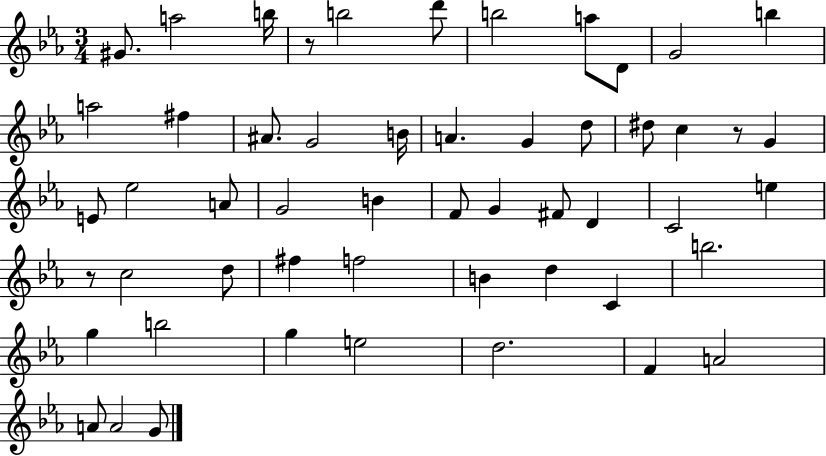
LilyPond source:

{
  \clef treble
  \numericTimeSignature
  \time 3/4
  \key ees \major
  gis'8. a''2 b''16 | r8 b''2 d'''8 | b''2 a''8 d'8 | g'2 b''4 | \break a''2 fis''4 | ais'8. g'2 b'16 | a'4. g'4 d''8 | dis''8 c''4 r8 g'4 | \break e'8 ees''2 a'8 | g'2 b'4 | f'8 g'4 fis'8 d'4 | c'2 e''4 | \break r8 c''2 d''8 | fis''4 f''2 | b'4 d''4 c'4 | b''2. | \break g''4 b''2 | g''4 e''2 | d''2. | f'4 a'2 | \break a'8 a'2 g'8 | \bar "|."
}